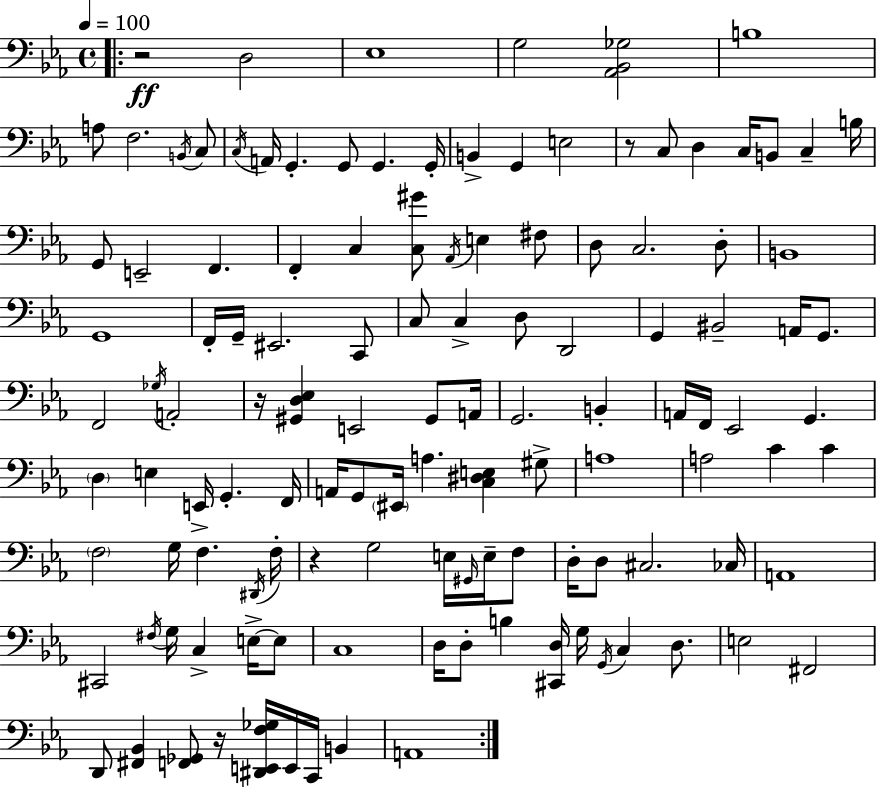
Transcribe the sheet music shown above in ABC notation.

X:1
T:
M:C
L:1/8
Q:1/4=100
K:Cm clef=bass
|: !ff!z4 D,4 | E,8 | G,4 [A,,B,,_G,]4 | =B,8 |
=A, F,6 {/=B,,/2} C, | {/C,/2} =A,,/2 .G,,3 G,, G,,3 .G,,/2 | !accent!=B,,2 G,,2 =E,4 | z C, D,2 C,/2 =B,, !tenuto!C,2 =B,/2 |
G,, !tenuto!=E,,4 F,,3 | .F,,2 C,2 [C,^G] {/A,,/2} =E,2 ^F, | D, C,6 .D, | =B,,8 |
G,,8 | .F,,/2 !tenuto!G,,/2 ^E,,6 C,, | C, !accent!C,2 D, D,,4 | G,,2 !tenuto!^B,,4 =A,,/2 G,,3/2 |
F,,4 {/_G,/2} .=A,,4 | z/2 [^G,,D,E,]2 =E,,4 ^G,, =A,,/2 | G,,6 .=B,,2 | =A,,/2 F,,/2 E,,4 G,,3 |
D,2 =E,2 !accent!=E,,/2 .G,,3 F,,/2 | =A,,/2 G,, ^E,,/2 =A,3 [C,^D,=E,]2 !accent!^G, | =A,8 | =A,4 C2 C2 |
F,4 G,/2 F,3 {/^D,,/2} .F,/2 | z2 G,4 =E,/2 {^G,,/2} !tenuto!=E,/2 F, | .D,/2 D, ^C,6 _C,/2 | =A,,8 |
^C,,4 {/^F,/2} G,/2 !accent!=C,2 !accent!=E,/2- =E, | C,8 | D,/2 .D, =B,2 [^C,,D,]/2 G,/2 {/G,,/2} =C,2 D,3/2 | =E,4 ^F,,4 |
D,, [^F,,B,,]2 [=F,,_G,,] z/2 [^D,,=E,,=F,_G,]/2 =E,,/2 C,,/2 =B,,2 | =A,,8 :|